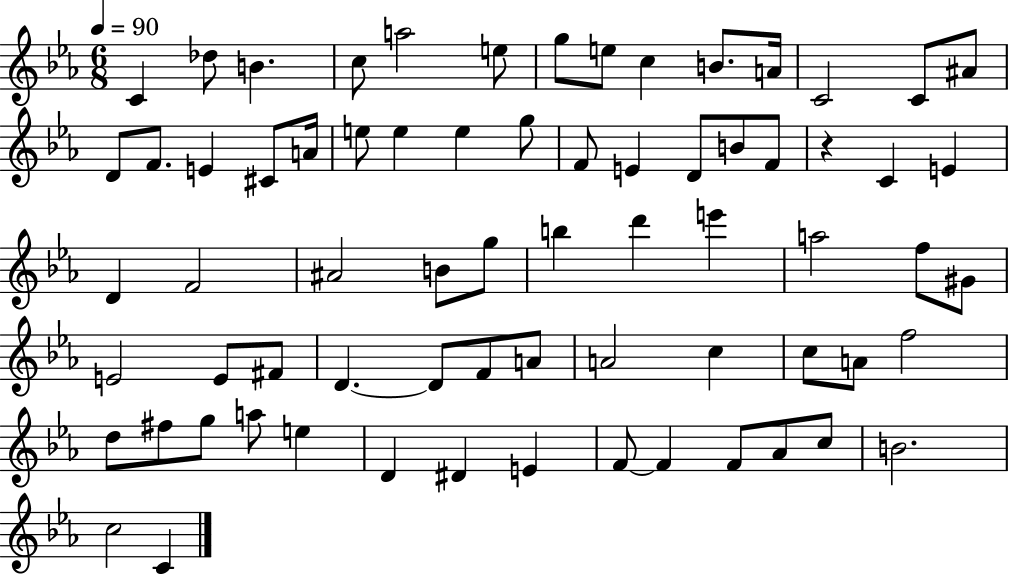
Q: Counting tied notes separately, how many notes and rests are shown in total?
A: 70